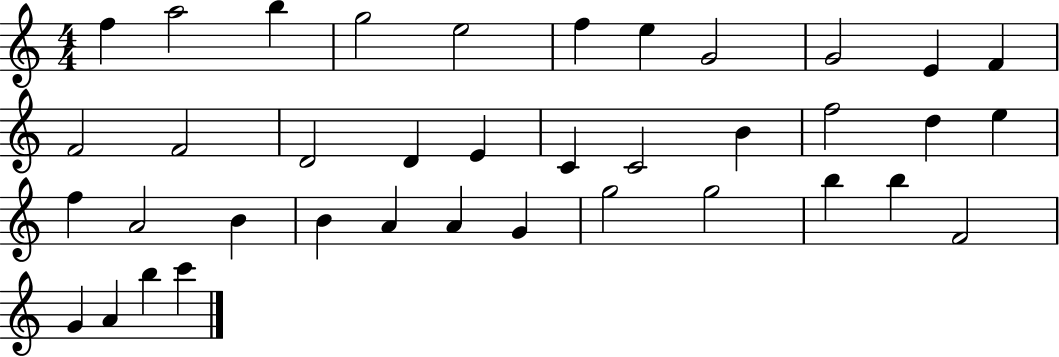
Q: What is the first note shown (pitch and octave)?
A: F5